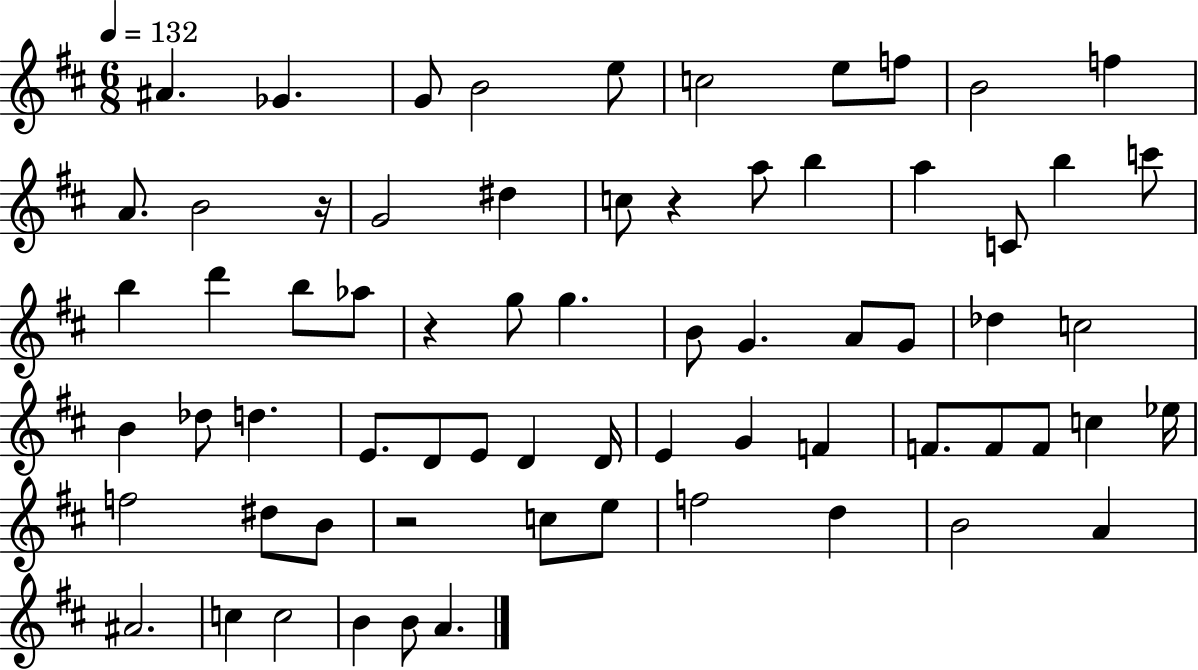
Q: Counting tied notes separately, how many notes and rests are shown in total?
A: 68